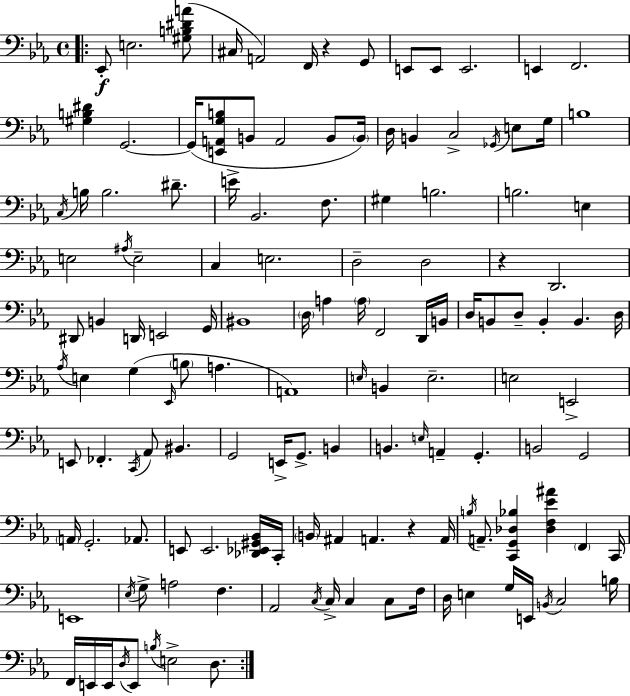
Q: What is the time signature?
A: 4/4